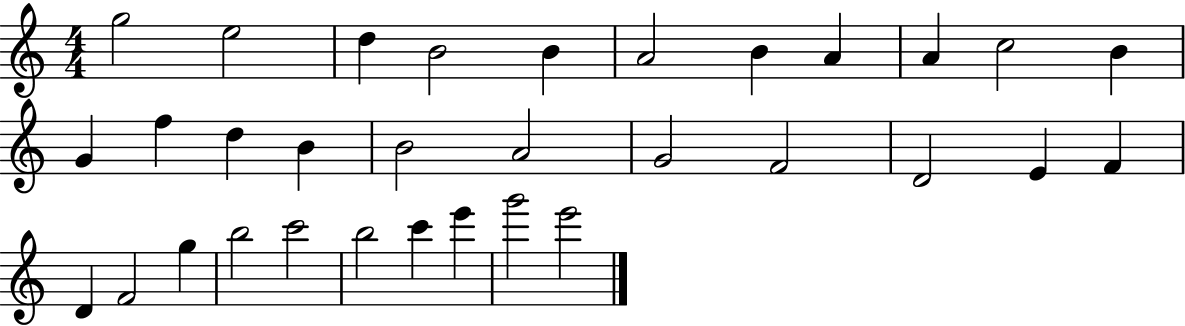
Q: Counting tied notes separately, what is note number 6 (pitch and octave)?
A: A4